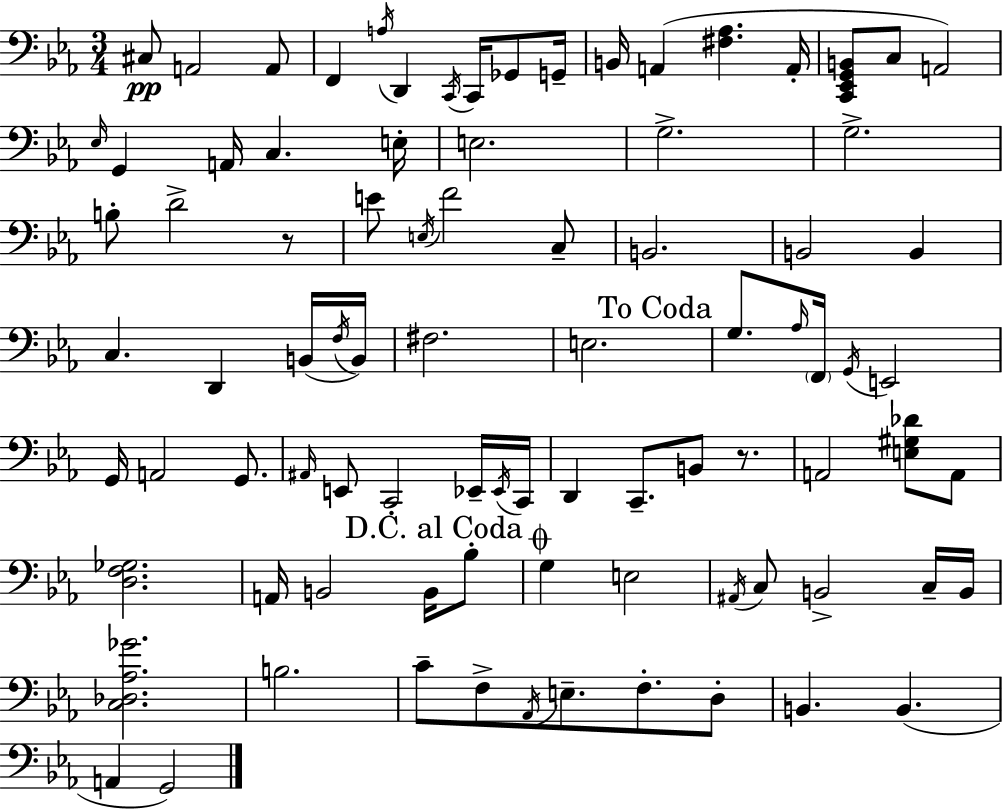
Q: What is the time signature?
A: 3/4